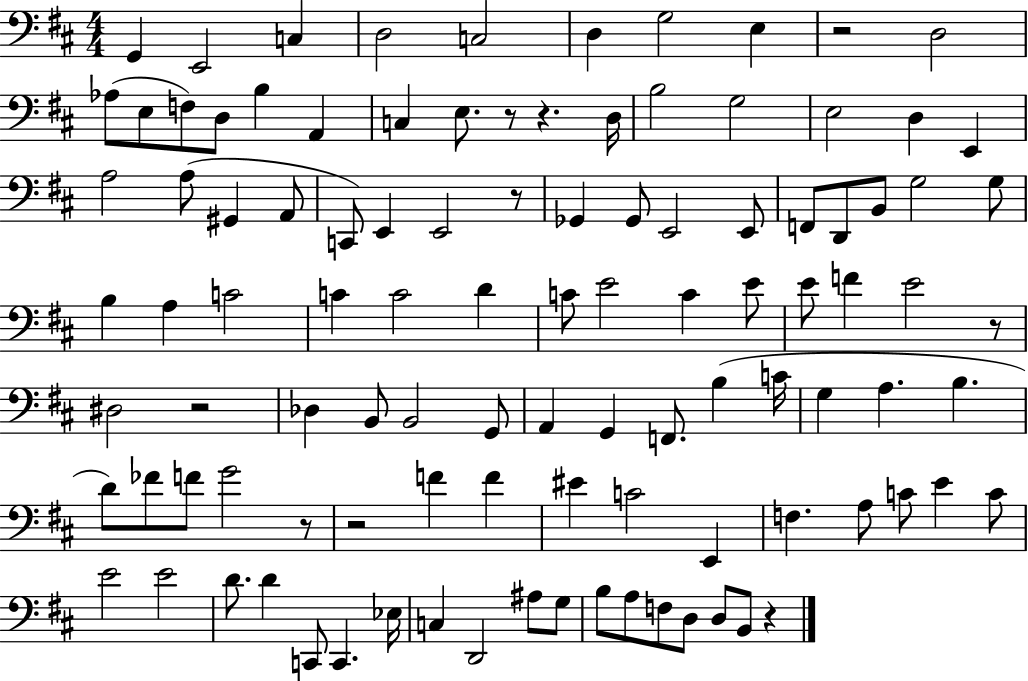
{
  \clef bass
  \numericTimeSignature
  \time 4/4
  \key d \major
  g,4 e,2 c4 | d2 c2 | d4 g2 e4 | r2 d2 | \break aes8( e8 f8) d8 b4 a,4 | c4 e8. r8 r4. d16 | b2 g2 | e2 d4 e,4 | \break a2 a8( gis,4 a,8 | c,8) e,4 e,2 r8 | ges,4 ges,8 e,2 e,8 | f,8 d,8 b,8 g2 g8 | \break b4 a4 c'2 | c'4 c'2 d'4 | c'8 e'2 c'4 e'8 | e'8 f'4 e'2 r8 | \break dis2 r2 | des4 b,8 b,2 g,8 | a,4 g,4 f,8. b4( c'16 | g4 a4. b4. | \break d'8) fes'8 f'8 g'2 r8 | r2 f'4 f'4 | eis'4 c'2 e,4 | f4. a8 c'8 e'4 c'8 | \break e'2 e'2 | d'8. d'4 c,8 c,4. ees16 | c4 d,2 ais8 g8 | b8 a8 f8 d8 d8 b,8 r4 | \break \bar "|."
}